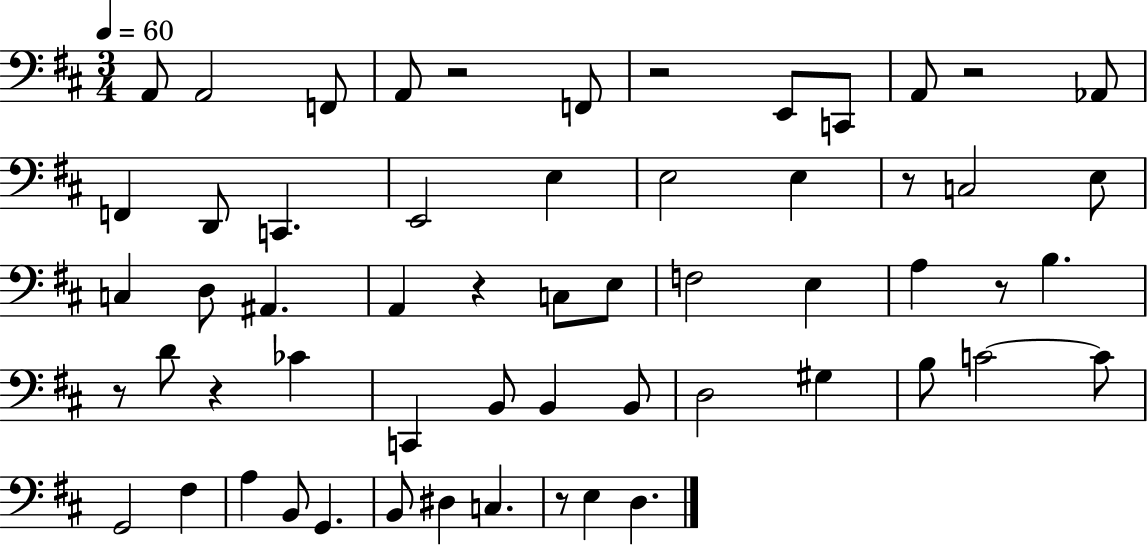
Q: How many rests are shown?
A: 9